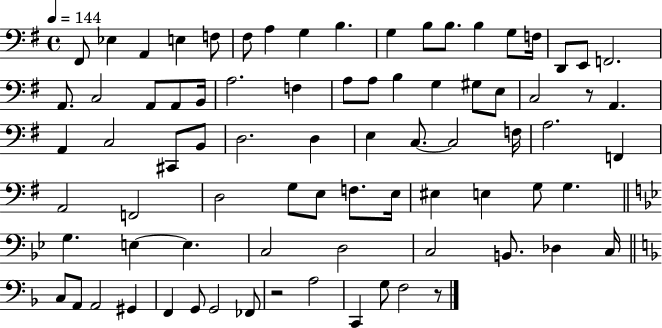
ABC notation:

X:1
T:
M:C
L:1/8
Q:1/4=144
K:G clef=bass
F,, _E,2 A,,2 =E,2 =F, | F, A,2 G,2 B,3 | G,2 B, B,3/2 B,2 G, =F,/2 | D,, E,, =F,,6 |
A,,3/2 C,4 A,, A,, B,,/2 | A,6 =F,2 | A, A, B,2 G,2 ^G, E, | C,4 z A,,3 |
A,,2 C,4 ^C,, B,, | D,6 D,2 | E,2 C,3/2- C,4 =F,/2 | A,6 =F,,2 |
A,,4 =F,,4 | D,4 G, E, =F,3/2 E,/2 | ^E,2 =E,2 G, G,3 ||
K:Bb clef=bass
G,3 =E,2- =E,3 | C,4 D,4 | C,4 =B,,3/2 _D,2 C,/2 ||
K:Dm clef=bass
C, A,, A,,4 ^G,,2 | F,,2 G,, G,,4 _F,, | z4 A,4 | C,,2 G, F,4 z |]